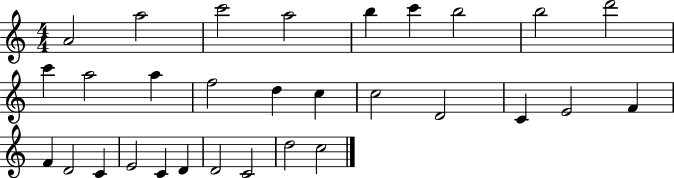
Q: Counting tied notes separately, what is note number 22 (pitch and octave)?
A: D4